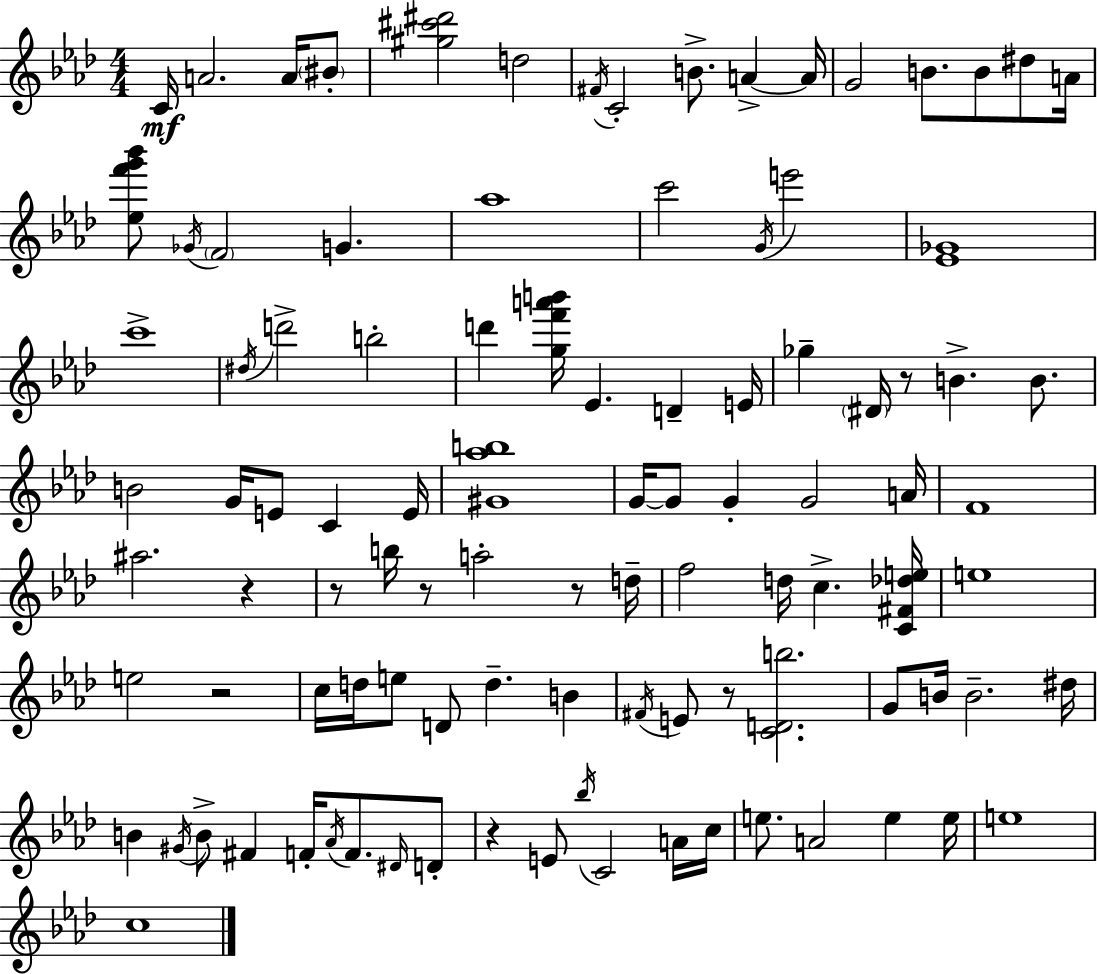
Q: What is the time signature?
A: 4/4